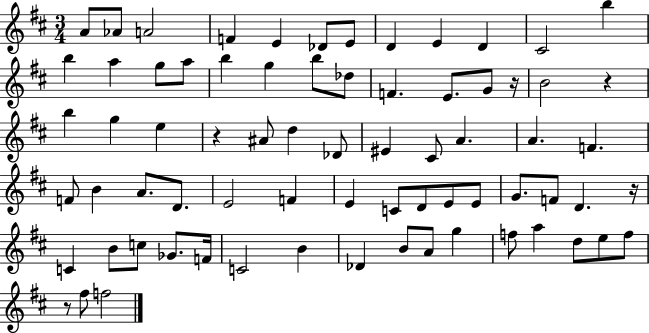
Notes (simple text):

A4/e Ab4/e A4/h F4/q E4/q Db4/e E4/e D4/q E4/q D4/q C#4/h B5/q B5/q A5/q G5/e A5/e B5/q G5/q B5/e Db5/e F4/q. E4/e. G4/e R/s B4/h R/q B5/q G5/q E5/q R/q A#4/e D5/q Db4/e E#4/q C#4/e A4/q. A4/q. F4/q. F4/e B4/q A4/e. D4/e. E4/h F4/q E4/q C4/e D4/e E4/e E4/e G4/e. F4/e D4/q. R/s C4/q B4/e C5/e Gb4/e. F4/s C4/h B4/q Db4/q B4/e A4/e G5/q F5/e A5/q D5/e E5/e F5/e R/e F#5/e F5/h